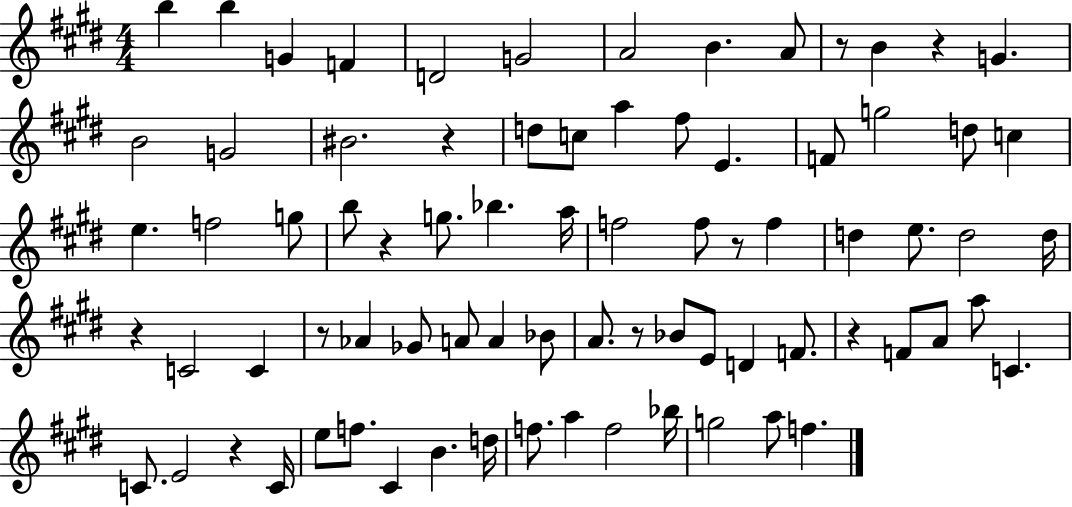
{
  \clef treble
  \numericTimeSignature
  \time 4/4
  \key e \major
  b''4 b''4 g'4 f'4 | d'2 g'2 | a'2 b'4. a'8 | r8 b'4 r4 g'4. | \break b'2 g'2 | bis'2. r4 | d''8 c''8 a''4 fis''8 e'4. | f'8 g''2 d''8 c''4 | \break e''4. f''2 g''8 | b''8 r4 g''8. bes''4. a''16 | f''2 f''8 r8 f''4 | d''4 e''8. d''2 d''16 | \break r4 c'2 c'4 | r8 aes'4 ges'8 a'8 a'4 bes'8 | a'8. r8 bes'8 e'8 d'4 f'8. | r4 f'8 a'8 a''8 c'4. | \break c'8. e'2 r4 c'16 | e''8 f''8. cis'4 b'4. d''16 | f''8. a''4 f''2 bes''16 | g''2 a''8 f''4. | \break \bar "|."
}